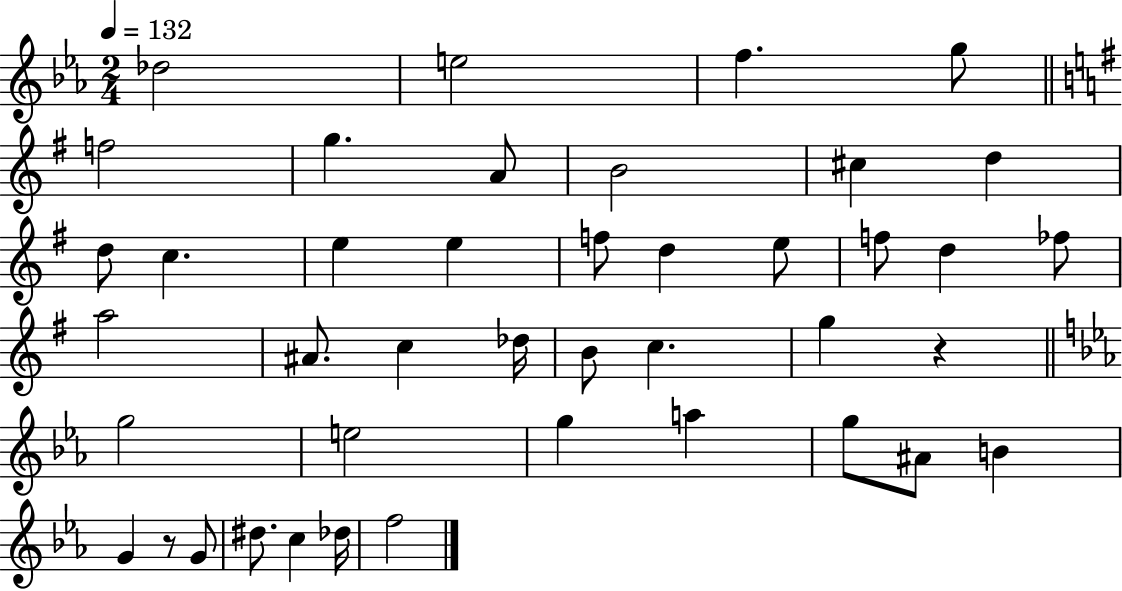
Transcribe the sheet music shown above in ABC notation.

X:1
T:
M:2/4
L:1/8
Q:1/4=132
K:Eb
_d4 | =e4 | f3 g ||
K:G
=f4 | g3 A | B4 | ^c2 d2 |
d c3 | e2 e2 | =f d2 e | =f d2 _f |
a4 | ^A3/2 c2 _d/2 | B c3 | g2 z2 ||
K:Eb
g4 | =e4 | g2 =a2 | g ^A =B2 |
G2 z G | ^d3/2 c2 _d/2 | f4 |]